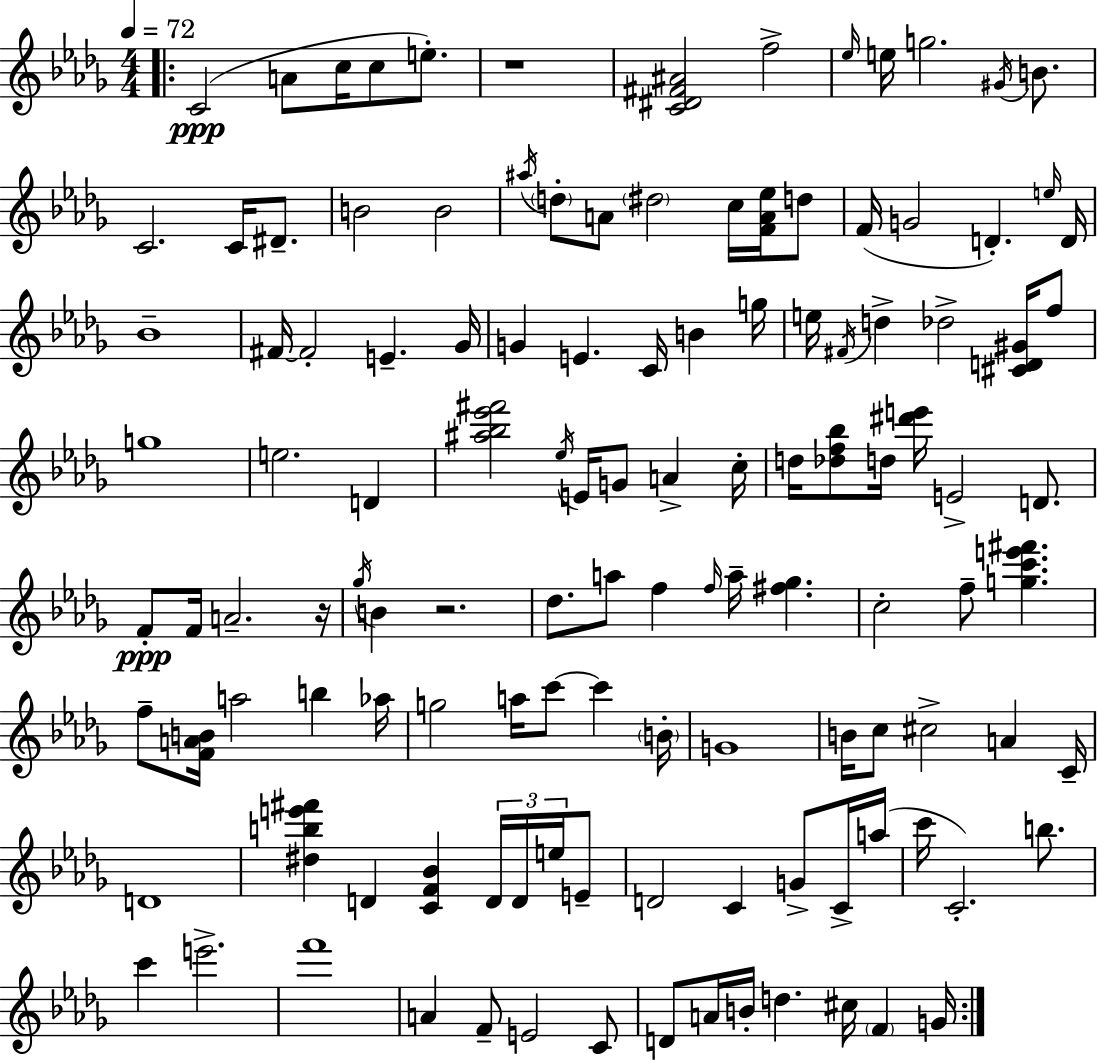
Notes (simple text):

C4/h A4/e C5/s C5/e E5/e. R/w [C4,D#4,F#4,A#4]/h F5/h {Eb5/s} E5/s G5/h. {G#4/s} B4/e. C4/h. C4/s D#4/e. B4/h B4/h {A#5/s} D5/e A4/e D#5/h C5/s [F4,A4,Eb5]/s D5/e F4/s G4/h D4/q. {E5/s} D4/s Bb4/w F#4/s F#4/h E4/q. Gb4/s G4/q E4/q. C4/s B4/q G5/s E5/s {F#4/s} D5/q Db5/h [C#4,D4,G#4]/s F5/e G5/w E5/h. D4/q [A#5,Bb5,Eb6,F#6]/h {Eb5/s} E4/s G4/e A4/q C5/s D5/s [Db5,F5,Bb5]/e D5/s [D#6,E6]/s E4/h D4/e. F4/e F4/s A4/h. R/s {Gb5/s} B4/q R/h. Db5/e. A5/e F5/q {F5/s} A5/s [F#5,Gb5]/q. C5/h F5/e [G5,C6,E6,F#6]/q. F5/e [F4,A4,B4]/s A5/h B5/q Ab5/s G5/h A5/s C6/e C6/q B4/s G4/w B4/s C5/e C#5/h A4/q C4/s D4/w [D#5,B5,E6,F#6]/q D4/q [C4,F4,Bb4]/q 3(D4/s D4/s E5/s) E4/e D4/h C4/q G4/e C4/s A5/s C6/s C4/h. B5/e. C6/q E6/h. F6/w A4/q F4/e E4/h C4/e D4/e A4/s B4/s D5/q. C#5/s F4/q G4/s